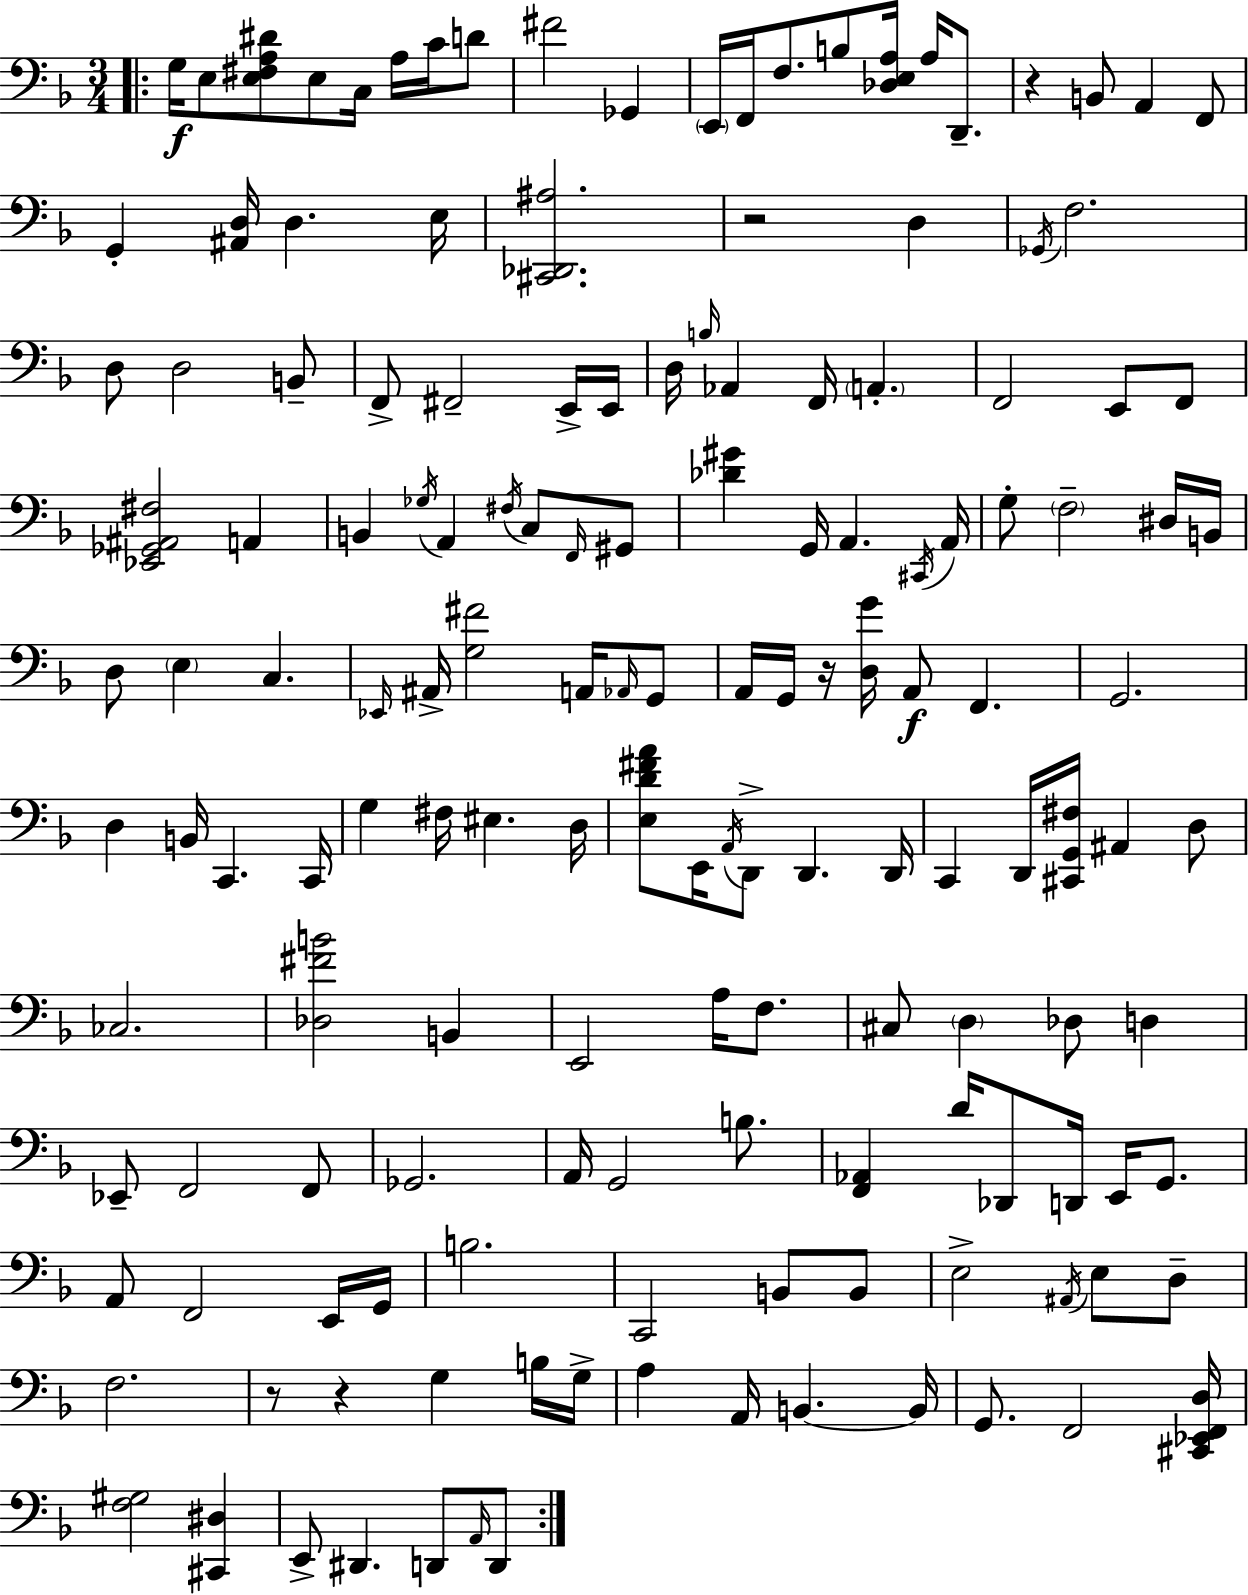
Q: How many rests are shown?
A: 5